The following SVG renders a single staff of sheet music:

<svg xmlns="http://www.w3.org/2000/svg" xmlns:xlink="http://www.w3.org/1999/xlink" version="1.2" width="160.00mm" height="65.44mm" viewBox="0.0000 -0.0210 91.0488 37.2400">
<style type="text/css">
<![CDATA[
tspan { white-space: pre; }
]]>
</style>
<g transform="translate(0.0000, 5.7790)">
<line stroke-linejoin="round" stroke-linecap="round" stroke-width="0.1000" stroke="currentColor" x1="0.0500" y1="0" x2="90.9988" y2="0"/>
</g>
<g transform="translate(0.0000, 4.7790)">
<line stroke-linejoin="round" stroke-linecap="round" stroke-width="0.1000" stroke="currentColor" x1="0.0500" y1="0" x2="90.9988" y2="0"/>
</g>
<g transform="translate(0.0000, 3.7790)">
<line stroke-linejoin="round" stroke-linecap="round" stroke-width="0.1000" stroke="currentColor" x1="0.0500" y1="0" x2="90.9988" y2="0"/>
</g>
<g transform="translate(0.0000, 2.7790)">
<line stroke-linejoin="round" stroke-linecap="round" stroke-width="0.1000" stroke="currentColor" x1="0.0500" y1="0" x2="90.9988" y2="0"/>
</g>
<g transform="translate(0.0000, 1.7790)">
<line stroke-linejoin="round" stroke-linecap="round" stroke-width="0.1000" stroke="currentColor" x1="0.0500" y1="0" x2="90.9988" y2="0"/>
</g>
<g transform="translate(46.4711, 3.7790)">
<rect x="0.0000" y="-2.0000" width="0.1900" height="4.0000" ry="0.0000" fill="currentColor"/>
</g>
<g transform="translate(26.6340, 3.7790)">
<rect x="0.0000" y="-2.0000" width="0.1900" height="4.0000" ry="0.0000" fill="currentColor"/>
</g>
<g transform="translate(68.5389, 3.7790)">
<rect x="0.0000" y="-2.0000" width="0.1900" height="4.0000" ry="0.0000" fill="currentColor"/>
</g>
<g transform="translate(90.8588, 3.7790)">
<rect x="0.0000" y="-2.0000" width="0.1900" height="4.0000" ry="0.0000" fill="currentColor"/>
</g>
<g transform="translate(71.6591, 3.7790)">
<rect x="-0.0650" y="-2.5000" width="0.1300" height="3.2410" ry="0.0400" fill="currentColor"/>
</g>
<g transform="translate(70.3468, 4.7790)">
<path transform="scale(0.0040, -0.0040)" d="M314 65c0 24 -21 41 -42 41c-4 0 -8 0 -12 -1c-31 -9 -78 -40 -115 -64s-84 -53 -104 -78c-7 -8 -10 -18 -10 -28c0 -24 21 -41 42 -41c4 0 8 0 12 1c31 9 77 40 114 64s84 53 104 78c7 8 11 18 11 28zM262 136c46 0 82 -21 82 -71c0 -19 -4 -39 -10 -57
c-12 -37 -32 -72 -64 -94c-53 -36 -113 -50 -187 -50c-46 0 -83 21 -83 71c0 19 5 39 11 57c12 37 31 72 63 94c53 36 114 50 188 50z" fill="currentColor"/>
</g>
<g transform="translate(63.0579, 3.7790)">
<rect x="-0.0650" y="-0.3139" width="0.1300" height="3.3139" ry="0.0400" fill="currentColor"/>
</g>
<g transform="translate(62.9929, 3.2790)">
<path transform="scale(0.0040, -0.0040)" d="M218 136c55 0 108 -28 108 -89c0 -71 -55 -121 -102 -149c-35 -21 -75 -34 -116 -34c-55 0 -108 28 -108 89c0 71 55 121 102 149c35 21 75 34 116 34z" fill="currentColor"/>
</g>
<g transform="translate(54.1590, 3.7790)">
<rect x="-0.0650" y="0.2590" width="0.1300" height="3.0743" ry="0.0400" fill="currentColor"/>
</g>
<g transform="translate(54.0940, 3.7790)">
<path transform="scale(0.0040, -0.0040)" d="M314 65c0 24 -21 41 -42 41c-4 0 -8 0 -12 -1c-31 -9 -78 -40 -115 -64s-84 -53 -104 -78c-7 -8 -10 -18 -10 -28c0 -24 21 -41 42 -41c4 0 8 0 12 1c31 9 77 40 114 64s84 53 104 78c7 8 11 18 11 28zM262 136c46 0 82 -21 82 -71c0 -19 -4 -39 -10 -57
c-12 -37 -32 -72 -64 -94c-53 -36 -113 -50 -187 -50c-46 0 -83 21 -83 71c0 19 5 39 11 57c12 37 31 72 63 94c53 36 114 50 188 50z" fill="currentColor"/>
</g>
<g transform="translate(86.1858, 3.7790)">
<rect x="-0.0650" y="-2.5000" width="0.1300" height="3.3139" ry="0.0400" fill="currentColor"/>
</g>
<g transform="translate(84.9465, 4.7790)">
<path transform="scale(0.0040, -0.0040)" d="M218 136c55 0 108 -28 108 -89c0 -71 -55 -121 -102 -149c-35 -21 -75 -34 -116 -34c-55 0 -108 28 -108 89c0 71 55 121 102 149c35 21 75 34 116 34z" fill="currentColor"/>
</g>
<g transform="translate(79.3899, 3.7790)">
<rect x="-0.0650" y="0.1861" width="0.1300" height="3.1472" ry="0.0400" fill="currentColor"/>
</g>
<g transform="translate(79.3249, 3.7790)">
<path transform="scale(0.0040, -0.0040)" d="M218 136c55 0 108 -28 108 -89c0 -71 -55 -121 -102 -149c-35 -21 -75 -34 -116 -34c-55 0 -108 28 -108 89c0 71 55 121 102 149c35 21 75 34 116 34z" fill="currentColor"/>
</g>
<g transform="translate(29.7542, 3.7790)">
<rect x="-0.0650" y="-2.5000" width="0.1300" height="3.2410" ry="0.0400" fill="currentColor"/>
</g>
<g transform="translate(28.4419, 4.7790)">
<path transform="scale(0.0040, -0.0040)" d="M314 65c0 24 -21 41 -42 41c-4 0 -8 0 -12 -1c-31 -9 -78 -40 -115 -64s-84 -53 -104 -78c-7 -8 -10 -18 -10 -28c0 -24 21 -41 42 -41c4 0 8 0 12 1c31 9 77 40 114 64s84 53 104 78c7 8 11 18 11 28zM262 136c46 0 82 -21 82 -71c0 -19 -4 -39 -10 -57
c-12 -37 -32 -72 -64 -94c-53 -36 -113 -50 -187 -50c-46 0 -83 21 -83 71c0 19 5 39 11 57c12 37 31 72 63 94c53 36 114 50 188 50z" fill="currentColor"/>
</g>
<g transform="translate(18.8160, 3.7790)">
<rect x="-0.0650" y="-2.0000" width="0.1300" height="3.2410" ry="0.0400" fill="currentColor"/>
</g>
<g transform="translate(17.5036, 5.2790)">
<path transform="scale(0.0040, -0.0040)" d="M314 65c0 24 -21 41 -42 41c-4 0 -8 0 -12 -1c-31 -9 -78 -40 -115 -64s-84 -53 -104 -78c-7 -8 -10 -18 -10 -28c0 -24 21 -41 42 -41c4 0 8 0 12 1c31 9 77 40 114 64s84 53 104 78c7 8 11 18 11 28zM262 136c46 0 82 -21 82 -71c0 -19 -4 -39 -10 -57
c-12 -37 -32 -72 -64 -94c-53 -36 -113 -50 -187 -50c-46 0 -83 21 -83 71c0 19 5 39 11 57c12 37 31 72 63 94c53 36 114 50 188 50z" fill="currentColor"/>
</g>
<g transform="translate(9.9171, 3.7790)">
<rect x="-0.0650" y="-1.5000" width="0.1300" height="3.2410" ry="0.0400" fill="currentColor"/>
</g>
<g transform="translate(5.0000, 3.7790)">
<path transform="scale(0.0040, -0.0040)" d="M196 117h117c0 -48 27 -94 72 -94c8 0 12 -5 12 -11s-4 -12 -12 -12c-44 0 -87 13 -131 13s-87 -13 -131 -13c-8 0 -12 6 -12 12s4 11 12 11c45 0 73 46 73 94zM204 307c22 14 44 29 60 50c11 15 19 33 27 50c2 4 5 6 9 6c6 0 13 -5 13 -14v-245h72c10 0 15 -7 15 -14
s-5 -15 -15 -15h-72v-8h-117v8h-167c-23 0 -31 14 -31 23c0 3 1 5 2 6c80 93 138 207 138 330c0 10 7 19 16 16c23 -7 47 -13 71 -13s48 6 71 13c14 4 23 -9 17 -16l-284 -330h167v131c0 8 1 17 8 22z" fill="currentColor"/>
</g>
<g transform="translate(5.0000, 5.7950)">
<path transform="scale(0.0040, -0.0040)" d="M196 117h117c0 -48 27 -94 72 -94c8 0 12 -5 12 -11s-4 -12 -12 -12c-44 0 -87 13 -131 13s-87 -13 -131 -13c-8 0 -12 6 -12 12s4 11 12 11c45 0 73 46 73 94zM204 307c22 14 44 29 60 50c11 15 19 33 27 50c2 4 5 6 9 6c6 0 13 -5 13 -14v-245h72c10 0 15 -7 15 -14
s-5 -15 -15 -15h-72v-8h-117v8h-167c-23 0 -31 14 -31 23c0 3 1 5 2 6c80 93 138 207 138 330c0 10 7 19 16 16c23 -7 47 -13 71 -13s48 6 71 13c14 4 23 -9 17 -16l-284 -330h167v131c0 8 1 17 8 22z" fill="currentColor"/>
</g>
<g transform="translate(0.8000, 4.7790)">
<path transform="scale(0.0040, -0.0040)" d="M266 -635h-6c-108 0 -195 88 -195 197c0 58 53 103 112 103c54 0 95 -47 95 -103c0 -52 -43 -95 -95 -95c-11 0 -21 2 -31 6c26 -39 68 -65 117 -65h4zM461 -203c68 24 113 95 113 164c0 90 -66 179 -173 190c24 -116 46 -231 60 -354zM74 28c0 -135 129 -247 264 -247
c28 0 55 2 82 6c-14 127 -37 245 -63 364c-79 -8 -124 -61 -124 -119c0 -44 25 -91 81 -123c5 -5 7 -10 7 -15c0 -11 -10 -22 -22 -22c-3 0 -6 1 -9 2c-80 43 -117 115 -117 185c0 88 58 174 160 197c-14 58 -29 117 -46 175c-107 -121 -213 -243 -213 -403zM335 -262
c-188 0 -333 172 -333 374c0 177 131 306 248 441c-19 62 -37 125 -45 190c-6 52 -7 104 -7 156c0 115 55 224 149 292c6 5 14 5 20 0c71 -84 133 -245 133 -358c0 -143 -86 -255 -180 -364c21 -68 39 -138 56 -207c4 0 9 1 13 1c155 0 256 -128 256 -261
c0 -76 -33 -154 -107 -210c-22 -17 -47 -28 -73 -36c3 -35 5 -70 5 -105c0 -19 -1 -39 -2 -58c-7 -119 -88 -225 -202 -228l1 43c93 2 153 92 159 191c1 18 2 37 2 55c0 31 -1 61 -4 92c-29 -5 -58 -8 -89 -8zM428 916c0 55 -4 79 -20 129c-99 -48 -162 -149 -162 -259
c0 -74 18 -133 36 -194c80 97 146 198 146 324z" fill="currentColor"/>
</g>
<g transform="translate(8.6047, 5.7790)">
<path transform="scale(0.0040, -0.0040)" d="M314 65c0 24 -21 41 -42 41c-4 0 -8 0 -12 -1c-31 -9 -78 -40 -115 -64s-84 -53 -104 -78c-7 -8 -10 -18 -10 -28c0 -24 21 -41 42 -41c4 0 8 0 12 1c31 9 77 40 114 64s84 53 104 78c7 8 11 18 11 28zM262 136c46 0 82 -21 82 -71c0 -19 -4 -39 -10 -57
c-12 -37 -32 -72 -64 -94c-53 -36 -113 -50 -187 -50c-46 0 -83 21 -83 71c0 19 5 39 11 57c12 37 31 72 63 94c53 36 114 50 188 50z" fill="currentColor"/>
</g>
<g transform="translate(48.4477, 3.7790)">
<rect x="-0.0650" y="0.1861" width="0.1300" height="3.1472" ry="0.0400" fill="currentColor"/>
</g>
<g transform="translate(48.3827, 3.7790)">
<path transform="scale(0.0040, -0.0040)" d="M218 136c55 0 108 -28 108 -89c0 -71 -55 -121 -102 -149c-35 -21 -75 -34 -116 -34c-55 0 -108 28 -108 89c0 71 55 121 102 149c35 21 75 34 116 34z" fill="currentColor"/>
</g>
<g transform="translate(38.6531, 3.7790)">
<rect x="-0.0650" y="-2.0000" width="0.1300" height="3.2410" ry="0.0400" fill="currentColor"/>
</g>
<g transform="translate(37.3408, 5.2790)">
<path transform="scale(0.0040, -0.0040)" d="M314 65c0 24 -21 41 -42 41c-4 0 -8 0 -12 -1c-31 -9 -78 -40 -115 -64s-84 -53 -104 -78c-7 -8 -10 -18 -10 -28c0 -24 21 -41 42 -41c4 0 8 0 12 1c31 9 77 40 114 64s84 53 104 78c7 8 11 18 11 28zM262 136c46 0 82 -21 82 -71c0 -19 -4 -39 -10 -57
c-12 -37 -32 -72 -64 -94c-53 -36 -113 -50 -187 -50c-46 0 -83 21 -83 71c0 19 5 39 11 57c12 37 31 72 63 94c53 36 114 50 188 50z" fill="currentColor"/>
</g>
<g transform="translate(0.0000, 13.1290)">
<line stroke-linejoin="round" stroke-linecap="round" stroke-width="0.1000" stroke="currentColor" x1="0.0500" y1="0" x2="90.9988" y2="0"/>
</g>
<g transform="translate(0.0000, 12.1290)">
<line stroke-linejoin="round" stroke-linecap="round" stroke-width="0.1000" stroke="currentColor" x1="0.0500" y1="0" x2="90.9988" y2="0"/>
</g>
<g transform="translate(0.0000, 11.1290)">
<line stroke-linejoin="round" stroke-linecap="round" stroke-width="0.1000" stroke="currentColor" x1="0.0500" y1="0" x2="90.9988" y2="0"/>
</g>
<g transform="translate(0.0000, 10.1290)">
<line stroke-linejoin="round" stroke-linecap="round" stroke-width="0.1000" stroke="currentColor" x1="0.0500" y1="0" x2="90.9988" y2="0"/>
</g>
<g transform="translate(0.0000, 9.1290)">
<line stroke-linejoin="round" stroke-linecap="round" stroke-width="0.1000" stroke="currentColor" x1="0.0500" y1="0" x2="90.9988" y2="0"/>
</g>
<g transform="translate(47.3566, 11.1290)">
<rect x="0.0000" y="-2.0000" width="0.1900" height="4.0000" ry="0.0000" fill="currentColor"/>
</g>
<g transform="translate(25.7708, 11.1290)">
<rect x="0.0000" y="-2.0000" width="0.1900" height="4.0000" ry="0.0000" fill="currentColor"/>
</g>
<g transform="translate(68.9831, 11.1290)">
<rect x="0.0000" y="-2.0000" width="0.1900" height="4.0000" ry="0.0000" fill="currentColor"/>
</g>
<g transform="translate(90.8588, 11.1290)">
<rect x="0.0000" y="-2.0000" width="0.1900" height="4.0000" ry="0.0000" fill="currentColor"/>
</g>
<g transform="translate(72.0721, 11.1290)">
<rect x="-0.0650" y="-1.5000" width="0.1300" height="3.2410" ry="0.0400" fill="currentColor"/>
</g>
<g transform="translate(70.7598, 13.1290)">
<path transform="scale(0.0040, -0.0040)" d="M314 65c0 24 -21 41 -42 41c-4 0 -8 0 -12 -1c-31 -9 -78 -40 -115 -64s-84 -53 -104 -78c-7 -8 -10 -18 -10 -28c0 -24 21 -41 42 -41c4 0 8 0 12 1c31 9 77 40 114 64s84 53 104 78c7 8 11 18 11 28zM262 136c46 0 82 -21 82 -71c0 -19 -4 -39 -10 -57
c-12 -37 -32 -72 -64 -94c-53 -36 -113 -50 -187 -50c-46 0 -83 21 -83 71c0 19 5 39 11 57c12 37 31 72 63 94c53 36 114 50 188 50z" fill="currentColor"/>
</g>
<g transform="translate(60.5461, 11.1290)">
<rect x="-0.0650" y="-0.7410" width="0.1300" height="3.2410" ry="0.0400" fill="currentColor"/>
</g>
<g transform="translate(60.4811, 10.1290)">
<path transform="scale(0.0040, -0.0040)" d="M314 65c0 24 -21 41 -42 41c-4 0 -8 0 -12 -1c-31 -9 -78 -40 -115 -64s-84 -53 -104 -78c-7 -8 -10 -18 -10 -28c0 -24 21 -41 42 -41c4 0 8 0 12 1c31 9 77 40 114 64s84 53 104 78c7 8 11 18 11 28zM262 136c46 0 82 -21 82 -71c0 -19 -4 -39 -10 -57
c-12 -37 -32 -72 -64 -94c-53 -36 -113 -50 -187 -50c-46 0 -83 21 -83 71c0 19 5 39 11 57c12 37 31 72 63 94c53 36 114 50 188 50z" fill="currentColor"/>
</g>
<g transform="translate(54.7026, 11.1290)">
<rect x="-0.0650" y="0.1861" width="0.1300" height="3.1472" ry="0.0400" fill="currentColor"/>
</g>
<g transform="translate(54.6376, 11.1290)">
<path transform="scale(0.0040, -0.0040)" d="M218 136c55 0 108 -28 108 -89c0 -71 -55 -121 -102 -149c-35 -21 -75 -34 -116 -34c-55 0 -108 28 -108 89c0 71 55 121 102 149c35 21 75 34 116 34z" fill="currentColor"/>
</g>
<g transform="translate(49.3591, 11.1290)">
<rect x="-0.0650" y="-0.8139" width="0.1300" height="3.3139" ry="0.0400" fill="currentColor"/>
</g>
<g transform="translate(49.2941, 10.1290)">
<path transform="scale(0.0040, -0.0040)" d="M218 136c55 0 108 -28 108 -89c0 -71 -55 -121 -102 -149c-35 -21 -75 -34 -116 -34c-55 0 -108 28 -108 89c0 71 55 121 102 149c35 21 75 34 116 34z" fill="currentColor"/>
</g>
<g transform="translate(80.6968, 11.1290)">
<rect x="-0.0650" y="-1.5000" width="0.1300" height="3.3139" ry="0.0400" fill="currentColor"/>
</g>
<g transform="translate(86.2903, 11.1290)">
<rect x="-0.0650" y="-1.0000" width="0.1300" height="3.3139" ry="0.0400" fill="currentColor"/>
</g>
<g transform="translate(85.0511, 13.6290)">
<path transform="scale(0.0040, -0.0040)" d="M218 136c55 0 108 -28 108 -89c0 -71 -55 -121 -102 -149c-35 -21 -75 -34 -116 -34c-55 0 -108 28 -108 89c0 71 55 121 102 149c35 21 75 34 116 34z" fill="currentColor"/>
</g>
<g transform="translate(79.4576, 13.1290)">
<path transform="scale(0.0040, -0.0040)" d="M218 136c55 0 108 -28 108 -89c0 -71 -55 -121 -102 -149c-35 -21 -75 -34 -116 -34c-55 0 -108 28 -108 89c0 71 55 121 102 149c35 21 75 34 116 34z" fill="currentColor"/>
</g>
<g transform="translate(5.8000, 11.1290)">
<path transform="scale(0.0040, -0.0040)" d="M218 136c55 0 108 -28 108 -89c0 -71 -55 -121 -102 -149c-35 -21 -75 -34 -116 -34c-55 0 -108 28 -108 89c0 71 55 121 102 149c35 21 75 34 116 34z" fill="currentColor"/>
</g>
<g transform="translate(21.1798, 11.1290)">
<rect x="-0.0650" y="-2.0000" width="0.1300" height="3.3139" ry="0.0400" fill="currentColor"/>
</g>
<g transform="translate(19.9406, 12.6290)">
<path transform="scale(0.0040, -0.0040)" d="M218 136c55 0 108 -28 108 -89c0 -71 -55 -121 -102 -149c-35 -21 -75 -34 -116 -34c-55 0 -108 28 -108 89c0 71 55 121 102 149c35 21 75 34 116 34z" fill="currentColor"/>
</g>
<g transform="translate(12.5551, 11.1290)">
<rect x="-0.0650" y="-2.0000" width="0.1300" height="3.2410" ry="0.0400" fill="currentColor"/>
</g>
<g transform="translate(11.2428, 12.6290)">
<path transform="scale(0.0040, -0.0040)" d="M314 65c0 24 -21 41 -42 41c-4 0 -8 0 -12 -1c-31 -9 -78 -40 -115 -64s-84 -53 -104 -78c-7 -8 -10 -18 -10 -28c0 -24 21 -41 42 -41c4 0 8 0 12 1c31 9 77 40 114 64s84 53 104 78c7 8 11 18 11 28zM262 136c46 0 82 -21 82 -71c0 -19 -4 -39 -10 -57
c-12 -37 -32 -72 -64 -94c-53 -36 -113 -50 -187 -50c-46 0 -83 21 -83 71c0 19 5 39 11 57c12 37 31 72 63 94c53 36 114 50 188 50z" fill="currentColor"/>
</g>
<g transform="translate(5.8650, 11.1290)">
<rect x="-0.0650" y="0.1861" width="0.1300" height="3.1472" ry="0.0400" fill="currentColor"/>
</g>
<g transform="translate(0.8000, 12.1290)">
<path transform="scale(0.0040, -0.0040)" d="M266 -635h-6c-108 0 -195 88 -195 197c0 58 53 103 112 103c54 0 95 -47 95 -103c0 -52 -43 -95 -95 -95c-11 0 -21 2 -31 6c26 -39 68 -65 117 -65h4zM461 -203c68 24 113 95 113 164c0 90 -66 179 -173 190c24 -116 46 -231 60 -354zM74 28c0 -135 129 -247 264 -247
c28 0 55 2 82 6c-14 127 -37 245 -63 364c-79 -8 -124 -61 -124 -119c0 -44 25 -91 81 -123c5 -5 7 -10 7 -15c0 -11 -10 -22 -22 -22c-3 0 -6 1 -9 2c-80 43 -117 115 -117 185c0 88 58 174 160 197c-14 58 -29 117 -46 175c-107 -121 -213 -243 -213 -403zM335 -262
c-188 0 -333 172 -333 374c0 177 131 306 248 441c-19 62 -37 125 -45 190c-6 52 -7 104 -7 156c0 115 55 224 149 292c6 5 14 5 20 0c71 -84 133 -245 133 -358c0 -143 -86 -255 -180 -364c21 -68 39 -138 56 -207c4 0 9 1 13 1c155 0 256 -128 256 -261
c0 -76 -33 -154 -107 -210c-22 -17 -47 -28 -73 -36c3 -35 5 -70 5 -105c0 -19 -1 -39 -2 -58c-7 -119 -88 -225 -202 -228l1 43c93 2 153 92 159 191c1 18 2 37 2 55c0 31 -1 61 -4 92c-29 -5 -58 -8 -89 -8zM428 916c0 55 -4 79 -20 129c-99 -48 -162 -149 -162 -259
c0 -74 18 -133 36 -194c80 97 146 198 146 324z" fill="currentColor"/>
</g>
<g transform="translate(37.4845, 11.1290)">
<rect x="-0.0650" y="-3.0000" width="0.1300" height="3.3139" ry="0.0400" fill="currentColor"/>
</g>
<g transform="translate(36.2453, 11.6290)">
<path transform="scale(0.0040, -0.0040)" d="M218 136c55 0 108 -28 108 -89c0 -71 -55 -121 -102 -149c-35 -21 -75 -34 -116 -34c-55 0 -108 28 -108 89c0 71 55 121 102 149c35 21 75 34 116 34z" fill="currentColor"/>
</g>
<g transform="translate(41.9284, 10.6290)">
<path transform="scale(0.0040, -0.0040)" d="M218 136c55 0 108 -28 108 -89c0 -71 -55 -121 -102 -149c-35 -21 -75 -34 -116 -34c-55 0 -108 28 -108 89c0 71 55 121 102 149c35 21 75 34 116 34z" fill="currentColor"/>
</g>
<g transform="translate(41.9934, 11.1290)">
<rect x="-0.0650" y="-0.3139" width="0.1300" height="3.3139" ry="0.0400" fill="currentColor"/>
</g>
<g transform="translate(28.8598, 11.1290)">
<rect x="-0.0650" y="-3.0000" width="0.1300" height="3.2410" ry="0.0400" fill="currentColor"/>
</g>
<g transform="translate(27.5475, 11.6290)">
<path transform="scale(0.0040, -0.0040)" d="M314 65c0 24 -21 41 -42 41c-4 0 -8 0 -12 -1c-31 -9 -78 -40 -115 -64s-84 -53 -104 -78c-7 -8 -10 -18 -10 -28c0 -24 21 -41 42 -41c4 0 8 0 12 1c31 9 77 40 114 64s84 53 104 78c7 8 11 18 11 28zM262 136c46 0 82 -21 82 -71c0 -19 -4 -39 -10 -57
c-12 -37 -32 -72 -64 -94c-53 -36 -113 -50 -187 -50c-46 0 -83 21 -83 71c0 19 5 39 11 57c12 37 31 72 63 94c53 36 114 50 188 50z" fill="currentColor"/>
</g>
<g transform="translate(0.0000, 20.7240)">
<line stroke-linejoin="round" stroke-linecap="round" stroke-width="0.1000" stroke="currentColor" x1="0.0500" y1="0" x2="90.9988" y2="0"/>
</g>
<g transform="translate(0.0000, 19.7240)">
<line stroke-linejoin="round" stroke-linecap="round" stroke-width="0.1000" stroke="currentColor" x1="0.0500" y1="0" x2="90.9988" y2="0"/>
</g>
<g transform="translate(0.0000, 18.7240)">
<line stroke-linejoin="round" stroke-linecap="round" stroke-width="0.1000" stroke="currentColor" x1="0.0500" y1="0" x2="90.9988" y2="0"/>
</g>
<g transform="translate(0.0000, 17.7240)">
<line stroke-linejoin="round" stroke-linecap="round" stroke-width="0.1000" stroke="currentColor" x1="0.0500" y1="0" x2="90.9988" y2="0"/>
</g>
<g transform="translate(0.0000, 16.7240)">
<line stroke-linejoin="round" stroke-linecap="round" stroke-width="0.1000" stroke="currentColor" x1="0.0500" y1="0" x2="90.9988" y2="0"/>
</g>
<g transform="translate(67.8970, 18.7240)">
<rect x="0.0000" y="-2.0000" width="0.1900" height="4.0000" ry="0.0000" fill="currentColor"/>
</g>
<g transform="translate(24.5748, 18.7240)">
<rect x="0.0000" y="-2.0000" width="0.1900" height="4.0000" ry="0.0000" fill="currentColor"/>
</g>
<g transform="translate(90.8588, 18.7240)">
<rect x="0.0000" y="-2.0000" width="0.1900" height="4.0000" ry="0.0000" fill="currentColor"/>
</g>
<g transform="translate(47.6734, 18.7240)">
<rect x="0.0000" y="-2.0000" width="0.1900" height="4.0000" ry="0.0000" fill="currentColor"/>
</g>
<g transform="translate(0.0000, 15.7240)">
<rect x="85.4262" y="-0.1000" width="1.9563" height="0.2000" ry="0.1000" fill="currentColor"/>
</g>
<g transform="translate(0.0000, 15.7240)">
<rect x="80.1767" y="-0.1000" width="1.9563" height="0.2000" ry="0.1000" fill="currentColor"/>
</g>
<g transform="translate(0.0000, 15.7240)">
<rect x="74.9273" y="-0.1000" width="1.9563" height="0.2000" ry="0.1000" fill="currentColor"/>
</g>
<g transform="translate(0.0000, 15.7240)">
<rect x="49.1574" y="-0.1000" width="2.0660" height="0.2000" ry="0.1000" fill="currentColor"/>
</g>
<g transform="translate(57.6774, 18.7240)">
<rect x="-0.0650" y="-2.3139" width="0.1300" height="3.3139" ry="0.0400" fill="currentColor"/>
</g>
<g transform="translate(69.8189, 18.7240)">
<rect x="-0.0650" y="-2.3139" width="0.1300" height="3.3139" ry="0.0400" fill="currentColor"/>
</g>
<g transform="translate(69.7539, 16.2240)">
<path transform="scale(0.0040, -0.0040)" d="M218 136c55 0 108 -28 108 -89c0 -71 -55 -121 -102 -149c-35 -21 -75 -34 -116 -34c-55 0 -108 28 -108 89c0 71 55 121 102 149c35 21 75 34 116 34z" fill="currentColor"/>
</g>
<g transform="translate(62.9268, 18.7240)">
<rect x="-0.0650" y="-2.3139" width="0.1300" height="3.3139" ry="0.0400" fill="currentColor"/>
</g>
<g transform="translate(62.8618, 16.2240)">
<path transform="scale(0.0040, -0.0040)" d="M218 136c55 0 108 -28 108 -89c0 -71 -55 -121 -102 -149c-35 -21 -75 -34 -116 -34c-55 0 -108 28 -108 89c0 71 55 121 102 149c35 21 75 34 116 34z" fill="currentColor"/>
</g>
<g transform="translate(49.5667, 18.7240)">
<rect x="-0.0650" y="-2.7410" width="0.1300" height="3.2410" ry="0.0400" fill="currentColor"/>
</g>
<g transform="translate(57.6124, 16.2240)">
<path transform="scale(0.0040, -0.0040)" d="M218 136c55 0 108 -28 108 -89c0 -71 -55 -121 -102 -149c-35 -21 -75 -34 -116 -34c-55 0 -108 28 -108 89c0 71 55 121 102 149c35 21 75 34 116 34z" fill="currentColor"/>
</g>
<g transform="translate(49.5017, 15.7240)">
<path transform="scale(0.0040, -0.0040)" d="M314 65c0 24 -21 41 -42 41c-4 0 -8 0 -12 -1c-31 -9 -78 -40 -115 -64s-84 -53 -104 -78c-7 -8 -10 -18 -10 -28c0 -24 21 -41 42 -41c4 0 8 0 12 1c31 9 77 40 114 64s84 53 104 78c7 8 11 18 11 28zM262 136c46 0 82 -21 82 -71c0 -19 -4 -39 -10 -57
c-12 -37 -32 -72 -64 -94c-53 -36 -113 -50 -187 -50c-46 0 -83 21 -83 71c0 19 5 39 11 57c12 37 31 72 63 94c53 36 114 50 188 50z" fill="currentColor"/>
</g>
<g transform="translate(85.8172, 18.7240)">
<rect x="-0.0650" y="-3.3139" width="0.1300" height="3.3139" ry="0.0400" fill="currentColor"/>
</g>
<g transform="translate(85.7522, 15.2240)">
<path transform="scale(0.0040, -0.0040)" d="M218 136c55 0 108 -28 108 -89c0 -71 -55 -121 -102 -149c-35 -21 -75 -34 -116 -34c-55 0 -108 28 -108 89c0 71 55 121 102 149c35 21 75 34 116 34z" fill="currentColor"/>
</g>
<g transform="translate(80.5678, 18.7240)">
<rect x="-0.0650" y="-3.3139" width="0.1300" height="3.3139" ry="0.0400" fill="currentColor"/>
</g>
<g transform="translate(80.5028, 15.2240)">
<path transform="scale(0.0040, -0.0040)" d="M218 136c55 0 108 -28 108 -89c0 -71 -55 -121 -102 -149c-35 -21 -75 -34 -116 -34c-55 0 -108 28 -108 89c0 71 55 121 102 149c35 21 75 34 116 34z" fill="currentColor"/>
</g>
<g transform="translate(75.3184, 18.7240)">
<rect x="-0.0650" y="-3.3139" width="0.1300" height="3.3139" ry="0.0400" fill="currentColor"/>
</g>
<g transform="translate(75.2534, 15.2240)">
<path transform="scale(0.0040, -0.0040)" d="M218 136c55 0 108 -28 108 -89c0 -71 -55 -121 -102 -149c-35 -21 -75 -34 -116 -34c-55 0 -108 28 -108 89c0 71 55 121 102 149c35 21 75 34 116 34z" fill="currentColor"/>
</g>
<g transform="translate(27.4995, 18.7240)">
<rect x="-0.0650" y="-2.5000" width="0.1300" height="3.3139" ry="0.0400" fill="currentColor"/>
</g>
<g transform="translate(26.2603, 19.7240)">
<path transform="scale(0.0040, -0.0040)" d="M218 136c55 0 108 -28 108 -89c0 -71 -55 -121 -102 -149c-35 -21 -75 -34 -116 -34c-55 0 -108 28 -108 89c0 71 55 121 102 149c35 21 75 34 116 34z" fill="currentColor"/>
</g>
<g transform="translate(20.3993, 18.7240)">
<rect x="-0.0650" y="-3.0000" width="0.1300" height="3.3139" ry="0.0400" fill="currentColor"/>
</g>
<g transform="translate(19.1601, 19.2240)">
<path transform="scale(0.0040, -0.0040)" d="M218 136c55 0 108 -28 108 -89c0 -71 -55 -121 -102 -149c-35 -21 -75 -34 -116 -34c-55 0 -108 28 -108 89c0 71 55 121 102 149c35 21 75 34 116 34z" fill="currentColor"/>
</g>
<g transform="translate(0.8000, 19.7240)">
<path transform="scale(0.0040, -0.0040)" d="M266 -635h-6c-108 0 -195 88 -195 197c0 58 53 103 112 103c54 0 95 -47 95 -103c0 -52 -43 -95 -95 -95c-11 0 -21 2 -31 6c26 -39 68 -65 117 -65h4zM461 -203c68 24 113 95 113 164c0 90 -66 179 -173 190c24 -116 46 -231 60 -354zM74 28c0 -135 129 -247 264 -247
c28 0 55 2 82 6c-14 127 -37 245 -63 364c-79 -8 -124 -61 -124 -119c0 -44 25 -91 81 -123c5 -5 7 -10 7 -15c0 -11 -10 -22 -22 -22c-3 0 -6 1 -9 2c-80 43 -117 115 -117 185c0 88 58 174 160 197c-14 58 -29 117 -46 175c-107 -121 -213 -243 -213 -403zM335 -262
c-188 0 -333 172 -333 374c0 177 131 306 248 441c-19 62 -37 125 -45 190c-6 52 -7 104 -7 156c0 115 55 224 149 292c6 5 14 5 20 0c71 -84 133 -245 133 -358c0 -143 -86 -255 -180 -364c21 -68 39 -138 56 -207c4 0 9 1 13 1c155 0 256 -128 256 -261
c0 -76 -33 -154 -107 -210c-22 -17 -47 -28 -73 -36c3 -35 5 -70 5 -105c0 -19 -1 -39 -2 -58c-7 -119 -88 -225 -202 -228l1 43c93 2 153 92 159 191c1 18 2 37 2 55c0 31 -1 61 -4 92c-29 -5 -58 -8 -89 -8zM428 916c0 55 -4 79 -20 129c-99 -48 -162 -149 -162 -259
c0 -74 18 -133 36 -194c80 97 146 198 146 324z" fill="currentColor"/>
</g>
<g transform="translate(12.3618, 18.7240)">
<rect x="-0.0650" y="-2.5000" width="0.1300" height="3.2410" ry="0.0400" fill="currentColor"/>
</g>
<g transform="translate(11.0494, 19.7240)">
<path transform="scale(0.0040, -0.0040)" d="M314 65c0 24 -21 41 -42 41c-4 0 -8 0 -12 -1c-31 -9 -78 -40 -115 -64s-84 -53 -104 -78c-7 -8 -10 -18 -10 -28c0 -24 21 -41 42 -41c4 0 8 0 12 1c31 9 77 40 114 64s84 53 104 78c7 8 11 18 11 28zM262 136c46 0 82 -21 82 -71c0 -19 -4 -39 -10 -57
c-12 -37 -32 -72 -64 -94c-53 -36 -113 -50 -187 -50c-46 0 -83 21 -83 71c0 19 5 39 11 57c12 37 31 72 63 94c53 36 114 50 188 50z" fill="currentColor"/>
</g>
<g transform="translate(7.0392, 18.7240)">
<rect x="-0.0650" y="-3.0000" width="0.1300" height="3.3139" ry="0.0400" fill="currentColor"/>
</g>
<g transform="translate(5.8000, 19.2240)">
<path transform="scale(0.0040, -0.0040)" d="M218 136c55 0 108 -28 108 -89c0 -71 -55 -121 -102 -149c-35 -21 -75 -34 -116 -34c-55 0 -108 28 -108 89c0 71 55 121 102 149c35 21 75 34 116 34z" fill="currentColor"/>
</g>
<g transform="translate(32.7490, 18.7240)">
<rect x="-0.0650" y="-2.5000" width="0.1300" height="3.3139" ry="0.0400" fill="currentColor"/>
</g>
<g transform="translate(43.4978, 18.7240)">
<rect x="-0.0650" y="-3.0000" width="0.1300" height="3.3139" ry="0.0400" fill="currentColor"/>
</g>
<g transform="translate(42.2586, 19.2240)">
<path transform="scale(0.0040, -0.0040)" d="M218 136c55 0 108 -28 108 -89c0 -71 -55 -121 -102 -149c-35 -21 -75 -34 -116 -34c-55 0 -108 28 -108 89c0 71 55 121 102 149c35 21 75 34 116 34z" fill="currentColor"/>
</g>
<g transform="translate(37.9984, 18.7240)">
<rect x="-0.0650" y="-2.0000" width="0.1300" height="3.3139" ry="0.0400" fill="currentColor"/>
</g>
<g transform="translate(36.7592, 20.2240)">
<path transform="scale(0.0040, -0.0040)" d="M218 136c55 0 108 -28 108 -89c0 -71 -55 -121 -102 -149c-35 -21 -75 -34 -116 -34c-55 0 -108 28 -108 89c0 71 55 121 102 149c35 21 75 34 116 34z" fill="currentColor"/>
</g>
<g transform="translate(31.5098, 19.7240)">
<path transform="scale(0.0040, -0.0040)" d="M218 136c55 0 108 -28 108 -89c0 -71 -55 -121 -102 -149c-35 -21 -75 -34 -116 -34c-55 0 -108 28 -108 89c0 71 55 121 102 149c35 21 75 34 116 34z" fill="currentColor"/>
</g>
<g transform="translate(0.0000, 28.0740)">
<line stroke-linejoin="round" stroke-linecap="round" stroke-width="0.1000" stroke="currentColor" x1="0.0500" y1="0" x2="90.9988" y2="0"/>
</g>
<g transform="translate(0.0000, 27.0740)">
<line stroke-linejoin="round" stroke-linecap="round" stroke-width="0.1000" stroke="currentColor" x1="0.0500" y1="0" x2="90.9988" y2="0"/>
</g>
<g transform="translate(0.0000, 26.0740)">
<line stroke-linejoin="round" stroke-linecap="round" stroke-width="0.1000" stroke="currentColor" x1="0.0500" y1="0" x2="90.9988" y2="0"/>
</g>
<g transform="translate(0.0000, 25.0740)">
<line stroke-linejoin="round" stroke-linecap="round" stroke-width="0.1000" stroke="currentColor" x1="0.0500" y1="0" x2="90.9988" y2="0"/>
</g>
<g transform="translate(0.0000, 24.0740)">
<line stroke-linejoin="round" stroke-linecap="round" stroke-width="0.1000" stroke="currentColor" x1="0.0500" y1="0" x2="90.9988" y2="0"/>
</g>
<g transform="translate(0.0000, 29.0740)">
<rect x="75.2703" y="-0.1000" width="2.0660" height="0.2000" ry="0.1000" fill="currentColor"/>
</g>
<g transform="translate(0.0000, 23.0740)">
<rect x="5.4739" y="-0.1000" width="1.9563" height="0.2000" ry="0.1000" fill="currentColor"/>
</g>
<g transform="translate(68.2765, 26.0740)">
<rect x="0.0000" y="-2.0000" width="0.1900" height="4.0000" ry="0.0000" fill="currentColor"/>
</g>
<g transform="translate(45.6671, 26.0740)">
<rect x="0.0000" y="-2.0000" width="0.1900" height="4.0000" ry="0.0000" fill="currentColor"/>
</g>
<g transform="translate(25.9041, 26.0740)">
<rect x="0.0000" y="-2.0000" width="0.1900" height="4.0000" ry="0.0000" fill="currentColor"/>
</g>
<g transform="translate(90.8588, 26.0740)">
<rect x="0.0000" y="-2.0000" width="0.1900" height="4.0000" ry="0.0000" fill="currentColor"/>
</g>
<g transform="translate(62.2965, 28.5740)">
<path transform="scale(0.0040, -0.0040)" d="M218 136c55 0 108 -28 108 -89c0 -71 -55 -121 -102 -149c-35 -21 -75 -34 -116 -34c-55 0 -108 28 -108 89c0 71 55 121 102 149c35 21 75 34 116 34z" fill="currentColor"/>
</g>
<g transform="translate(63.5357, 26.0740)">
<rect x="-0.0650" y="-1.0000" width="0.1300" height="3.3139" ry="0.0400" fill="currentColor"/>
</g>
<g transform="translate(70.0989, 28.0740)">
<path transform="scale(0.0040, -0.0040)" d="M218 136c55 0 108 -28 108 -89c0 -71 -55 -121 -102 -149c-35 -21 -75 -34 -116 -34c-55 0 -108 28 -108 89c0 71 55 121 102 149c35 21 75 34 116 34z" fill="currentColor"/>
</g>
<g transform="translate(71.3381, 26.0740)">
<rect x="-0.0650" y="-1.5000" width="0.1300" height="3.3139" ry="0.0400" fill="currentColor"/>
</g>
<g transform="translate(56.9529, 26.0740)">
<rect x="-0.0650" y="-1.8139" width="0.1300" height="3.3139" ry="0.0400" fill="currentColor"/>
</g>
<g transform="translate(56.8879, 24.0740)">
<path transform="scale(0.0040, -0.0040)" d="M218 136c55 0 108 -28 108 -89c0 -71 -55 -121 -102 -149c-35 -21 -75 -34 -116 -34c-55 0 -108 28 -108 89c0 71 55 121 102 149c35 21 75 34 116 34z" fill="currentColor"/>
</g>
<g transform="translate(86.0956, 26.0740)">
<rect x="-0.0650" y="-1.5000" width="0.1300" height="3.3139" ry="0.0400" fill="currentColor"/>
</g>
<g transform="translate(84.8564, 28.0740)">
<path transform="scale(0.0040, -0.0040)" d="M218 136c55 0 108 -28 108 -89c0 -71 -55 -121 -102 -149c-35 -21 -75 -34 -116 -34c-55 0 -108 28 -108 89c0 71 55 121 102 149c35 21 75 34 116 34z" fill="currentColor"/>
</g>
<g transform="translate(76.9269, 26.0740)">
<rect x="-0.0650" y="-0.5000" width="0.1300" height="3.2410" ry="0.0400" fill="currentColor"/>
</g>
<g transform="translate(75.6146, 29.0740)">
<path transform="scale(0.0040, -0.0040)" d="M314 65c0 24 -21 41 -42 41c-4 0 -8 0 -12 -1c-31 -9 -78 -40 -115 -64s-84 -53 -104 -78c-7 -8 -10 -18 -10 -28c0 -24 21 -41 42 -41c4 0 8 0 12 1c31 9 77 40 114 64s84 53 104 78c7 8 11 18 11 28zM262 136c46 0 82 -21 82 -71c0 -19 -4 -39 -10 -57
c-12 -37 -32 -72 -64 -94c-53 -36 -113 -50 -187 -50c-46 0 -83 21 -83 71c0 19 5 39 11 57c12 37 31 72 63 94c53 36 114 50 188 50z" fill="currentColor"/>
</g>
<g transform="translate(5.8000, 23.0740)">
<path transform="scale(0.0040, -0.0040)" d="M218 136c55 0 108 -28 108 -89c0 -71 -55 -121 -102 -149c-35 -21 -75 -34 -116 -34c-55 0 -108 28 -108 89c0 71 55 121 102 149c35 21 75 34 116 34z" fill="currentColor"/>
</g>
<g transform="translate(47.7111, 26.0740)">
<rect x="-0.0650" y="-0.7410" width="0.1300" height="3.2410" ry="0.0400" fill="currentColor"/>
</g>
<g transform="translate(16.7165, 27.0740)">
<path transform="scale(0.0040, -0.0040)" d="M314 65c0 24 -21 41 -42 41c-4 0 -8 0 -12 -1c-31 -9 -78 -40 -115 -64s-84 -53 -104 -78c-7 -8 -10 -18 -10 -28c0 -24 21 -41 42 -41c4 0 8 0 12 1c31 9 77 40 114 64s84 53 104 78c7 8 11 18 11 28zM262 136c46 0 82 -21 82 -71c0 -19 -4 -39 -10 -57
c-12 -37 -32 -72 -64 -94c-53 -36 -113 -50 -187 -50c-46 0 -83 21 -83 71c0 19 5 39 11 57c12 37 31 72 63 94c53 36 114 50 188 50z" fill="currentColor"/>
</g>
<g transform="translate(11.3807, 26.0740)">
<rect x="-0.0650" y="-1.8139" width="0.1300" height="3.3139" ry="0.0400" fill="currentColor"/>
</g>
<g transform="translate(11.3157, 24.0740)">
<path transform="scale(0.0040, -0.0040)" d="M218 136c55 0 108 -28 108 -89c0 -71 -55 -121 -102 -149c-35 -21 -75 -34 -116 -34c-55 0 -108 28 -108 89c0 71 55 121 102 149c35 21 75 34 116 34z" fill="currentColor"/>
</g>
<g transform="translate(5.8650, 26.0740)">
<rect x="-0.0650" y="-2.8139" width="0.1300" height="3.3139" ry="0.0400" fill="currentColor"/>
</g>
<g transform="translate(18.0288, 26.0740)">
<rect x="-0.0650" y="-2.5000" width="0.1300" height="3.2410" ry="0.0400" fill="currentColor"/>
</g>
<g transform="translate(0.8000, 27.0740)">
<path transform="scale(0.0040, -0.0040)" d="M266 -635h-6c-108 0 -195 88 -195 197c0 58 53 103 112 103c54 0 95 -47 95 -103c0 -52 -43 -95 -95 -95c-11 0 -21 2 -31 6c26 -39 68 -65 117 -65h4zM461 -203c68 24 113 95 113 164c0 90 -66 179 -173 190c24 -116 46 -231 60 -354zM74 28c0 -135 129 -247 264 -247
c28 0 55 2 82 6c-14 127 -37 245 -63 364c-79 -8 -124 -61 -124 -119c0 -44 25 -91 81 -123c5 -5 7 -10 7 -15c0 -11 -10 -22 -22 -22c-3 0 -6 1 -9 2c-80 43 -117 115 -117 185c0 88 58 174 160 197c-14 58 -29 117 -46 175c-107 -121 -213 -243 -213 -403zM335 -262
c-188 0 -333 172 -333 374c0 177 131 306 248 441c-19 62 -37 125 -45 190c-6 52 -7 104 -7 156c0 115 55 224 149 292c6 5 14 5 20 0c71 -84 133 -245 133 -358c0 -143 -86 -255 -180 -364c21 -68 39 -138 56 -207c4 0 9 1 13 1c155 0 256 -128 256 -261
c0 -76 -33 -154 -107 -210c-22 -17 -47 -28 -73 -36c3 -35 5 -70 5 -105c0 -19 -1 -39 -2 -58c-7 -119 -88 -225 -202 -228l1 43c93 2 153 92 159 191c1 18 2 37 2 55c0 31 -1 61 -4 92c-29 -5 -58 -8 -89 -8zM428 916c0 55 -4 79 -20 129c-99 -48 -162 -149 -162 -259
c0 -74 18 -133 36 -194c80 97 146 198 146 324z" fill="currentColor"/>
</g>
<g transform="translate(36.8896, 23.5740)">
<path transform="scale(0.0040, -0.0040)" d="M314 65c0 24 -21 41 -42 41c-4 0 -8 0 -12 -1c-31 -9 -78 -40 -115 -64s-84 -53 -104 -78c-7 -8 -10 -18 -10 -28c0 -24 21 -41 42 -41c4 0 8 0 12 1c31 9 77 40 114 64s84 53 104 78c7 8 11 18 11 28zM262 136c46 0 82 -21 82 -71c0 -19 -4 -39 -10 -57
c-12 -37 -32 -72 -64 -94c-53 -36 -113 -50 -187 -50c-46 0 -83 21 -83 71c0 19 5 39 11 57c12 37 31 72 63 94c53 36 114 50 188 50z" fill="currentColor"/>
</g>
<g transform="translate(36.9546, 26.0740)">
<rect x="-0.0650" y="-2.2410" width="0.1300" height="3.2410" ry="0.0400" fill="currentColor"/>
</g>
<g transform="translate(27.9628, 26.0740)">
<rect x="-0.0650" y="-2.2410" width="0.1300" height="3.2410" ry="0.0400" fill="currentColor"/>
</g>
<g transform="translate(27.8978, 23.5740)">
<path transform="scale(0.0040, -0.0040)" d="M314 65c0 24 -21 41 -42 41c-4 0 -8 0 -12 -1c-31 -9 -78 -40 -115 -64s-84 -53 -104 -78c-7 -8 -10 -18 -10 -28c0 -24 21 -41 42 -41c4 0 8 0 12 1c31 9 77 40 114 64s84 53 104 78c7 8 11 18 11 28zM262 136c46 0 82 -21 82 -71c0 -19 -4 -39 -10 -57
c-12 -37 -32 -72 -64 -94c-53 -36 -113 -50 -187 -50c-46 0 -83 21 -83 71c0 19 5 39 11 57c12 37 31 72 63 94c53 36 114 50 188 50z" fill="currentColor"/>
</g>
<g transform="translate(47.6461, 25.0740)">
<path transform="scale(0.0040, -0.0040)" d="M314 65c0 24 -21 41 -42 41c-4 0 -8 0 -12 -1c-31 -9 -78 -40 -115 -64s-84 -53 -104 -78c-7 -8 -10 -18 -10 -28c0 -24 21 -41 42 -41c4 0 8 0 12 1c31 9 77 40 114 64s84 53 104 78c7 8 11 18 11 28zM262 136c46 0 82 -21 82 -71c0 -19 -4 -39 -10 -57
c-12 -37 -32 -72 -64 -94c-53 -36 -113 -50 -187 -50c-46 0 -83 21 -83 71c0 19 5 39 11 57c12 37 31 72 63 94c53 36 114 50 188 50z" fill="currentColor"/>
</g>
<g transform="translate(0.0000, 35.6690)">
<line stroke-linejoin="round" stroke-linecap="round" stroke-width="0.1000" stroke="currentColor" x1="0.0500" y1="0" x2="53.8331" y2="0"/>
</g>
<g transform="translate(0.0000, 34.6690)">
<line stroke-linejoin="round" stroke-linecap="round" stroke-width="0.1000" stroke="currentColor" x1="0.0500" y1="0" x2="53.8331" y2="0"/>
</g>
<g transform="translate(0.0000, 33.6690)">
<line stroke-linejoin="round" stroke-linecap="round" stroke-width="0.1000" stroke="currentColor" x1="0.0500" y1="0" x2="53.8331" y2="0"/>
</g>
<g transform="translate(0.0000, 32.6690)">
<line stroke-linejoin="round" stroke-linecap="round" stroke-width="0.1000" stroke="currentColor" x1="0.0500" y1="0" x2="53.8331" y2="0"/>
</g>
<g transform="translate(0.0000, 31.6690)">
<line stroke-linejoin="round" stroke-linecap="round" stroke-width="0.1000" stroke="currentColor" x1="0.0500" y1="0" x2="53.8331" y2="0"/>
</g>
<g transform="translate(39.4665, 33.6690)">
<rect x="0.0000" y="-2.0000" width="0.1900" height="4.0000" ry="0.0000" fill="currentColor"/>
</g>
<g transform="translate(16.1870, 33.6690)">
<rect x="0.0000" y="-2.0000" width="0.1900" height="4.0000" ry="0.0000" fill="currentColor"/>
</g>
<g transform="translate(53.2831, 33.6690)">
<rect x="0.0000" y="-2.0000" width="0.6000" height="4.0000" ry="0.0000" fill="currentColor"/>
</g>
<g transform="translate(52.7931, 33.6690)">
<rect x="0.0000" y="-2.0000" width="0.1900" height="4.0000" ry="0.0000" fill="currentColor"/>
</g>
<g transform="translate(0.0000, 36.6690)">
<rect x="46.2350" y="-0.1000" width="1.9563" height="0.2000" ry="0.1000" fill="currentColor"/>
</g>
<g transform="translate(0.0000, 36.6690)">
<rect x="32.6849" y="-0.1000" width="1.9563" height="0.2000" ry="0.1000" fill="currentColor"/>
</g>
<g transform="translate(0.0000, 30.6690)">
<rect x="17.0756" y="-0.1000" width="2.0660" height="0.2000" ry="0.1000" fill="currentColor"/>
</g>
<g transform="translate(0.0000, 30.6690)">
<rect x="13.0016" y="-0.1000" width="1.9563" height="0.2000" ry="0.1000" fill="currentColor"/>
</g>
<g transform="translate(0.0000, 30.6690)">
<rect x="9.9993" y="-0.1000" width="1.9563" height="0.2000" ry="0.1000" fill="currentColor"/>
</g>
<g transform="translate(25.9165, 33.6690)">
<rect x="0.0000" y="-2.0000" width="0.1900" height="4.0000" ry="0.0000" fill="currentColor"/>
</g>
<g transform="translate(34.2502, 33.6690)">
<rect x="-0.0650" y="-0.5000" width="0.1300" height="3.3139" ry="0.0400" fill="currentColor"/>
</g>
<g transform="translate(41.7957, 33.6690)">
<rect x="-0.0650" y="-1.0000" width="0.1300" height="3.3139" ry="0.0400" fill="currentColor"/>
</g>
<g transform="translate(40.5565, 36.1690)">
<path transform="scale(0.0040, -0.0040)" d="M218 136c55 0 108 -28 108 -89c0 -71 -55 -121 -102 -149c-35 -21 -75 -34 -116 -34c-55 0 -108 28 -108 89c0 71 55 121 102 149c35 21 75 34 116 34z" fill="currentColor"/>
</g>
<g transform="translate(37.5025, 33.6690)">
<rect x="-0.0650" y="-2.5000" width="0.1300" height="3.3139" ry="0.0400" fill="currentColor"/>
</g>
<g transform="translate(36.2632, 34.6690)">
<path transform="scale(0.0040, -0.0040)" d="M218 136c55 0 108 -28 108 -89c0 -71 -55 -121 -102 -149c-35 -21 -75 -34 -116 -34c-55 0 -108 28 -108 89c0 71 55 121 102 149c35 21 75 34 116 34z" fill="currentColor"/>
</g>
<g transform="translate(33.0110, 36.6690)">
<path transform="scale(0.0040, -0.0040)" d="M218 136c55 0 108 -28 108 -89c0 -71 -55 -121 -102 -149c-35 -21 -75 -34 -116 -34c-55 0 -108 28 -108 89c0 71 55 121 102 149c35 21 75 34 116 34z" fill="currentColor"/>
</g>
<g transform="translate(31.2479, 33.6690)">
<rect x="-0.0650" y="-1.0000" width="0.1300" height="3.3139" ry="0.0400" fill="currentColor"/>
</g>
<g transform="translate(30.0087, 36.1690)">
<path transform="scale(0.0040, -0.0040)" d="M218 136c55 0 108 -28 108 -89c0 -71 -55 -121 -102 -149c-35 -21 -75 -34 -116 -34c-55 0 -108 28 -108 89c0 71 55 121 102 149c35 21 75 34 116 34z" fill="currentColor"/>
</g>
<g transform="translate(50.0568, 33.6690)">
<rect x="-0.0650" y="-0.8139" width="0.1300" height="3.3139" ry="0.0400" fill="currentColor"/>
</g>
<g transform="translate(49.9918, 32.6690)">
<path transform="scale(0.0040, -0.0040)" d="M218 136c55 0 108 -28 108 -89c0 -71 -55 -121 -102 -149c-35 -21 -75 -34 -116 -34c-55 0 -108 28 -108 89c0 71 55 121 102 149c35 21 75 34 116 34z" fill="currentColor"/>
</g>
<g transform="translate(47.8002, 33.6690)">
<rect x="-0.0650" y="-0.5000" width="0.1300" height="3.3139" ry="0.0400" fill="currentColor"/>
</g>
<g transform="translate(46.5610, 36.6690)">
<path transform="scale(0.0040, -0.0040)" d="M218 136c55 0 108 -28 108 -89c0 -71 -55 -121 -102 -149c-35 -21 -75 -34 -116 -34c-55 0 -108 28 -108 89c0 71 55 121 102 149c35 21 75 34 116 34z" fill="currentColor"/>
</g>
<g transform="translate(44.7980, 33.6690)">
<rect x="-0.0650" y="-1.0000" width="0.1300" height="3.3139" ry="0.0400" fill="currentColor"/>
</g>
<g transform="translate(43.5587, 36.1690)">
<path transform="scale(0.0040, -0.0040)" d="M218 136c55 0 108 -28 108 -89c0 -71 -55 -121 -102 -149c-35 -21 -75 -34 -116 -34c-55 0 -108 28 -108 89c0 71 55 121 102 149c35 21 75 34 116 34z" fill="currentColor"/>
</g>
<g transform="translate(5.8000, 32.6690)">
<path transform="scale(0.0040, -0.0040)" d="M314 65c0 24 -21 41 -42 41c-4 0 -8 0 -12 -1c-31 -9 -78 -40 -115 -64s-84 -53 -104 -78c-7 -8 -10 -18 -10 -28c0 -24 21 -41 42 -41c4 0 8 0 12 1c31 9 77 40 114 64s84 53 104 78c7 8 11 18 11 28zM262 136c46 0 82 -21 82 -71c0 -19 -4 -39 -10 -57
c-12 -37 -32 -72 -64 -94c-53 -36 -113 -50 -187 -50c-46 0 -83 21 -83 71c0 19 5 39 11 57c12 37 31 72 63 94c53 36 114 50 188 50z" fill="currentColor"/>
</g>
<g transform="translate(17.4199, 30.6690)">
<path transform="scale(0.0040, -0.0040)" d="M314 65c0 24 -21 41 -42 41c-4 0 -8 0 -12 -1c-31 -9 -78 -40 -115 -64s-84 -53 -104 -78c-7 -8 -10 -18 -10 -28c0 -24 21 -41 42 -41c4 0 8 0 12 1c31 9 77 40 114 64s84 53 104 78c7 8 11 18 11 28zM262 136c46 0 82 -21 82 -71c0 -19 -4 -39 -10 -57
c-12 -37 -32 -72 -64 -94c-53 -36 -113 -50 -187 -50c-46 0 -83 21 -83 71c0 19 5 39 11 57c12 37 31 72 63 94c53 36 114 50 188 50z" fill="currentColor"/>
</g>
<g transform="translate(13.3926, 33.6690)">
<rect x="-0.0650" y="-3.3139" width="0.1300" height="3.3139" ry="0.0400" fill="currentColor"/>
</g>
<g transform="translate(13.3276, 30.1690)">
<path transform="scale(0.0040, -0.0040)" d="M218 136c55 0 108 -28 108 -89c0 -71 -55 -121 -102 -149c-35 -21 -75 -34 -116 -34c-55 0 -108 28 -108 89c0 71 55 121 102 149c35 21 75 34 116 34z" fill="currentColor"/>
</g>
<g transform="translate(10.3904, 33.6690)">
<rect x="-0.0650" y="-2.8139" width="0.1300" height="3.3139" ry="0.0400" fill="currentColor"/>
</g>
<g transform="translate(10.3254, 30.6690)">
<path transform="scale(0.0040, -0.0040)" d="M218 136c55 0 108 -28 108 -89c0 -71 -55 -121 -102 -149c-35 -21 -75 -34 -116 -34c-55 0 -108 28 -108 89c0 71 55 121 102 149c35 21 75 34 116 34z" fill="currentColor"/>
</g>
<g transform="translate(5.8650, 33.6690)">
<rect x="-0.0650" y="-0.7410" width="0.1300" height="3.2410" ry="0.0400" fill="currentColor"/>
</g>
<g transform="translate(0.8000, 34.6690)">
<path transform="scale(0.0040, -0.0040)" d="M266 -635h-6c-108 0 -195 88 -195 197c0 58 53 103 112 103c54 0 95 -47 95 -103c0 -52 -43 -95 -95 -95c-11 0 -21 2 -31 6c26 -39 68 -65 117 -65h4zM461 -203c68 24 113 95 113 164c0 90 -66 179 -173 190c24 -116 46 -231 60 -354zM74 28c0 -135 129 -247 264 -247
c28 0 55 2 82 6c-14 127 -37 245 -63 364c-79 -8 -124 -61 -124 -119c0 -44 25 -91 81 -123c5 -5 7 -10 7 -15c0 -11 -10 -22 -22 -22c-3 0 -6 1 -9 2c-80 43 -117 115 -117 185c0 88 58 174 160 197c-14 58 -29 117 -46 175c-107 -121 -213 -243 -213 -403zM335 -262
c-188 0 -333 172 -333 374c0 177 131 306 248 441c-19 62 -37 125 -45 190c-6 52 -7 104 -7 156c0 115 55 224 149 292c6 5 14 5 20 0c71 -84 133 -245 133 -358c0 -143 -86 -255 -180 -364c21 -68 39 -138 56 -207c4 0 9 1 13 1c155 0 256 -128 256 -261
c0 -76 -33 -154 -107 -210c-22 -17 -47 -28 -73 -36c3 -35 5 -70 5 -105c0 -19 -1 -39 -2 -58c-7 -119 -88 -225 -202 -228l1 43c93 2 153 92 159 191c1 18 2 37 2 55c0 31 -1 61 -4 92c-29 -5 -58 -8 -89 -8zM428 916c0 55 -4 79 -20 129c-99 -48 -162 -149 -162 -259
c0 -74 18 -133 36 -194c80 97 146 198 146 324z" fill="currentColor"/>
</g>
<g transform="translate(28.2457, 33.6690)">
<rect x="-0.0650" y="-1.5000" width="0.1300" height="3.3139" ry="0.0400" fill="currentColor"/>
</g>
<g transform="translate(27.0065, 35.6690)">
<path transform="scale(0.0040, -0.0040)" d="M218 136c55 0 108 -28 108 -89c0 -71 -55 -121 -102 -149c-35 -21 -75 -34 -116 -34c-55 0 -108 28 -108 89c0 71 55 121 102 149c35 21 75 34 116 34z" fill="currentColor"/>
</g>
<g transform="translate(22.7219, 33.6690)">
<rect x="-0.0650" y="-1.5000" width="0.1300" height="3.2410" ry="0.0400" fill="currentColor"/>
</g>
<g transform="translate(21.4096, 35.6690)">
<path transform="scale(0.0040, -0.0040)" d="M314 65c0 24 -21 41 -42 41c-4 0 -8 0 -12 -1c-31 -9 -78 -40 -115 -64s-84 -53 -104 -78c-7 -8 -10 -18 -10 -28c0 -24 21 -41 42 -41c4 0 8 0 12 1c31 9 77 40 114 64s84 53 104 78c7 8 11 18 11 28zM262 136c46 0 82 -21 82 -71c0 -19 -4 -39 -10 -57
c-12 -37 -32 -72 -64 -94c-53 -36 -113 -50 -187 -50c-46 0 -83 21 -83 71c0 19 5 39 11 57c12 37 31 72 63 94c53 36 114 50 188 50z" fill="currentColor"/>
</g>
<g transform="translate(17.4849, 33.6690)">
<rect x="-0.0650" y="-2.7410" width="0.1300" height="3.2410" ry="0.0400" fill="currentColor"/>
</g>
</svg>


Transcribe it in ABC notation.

X:1
T:
M:4/4
L:1/8
K:C
E4 F4 | G4 F4 | B2 B4 c2 | G4 B2 G2 |
B2 F4 F2 | A4 A2 c2 | d2 B2 d4 | E4 E2 D2 |
A2 G4 A2 | G2 G2 F2 A2 | a4 g2 g2 | g2 b2 b2 b2 |
a2 f2 G4 | g4 g4 | d4 f2 D2 | E2 C4 E2 |
d4 a2 b2 | a4 E4 | E2 D2 C2 G2 | D2 D2 C2 d2 |]